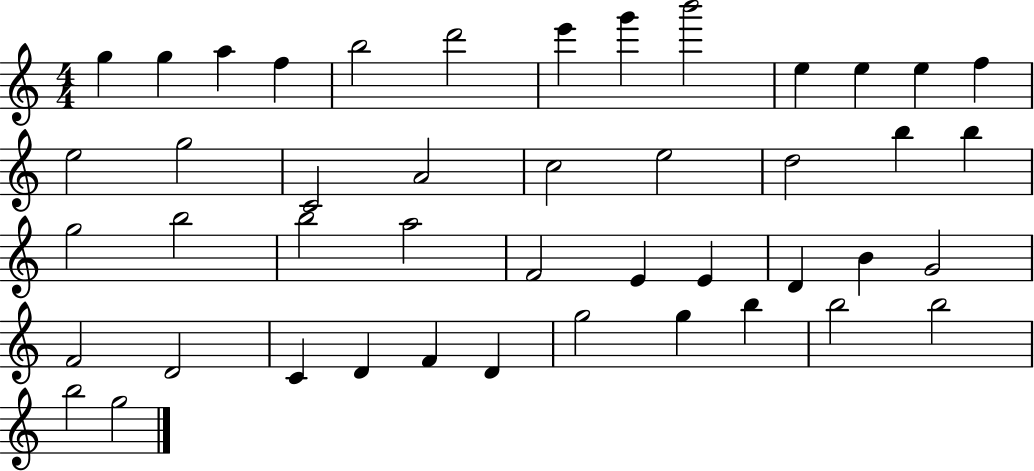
G5/q G5/q A5/q F5/q B5/h D6/h E6/q G6/q B6/h E5/q E5/q E5/q F5/q E5/h G5/h C4/h A4/h C5/h E5/h D5/h B5/q B5/q G5/h B5/h B5/h A5/h F4/h E4/q E4/q D4/q B4/q G4/h F4/h D4/h C4/q D4/q F4/q D4/q G5/h G5/q B5/q B5/h B5/h B5/h G5/h